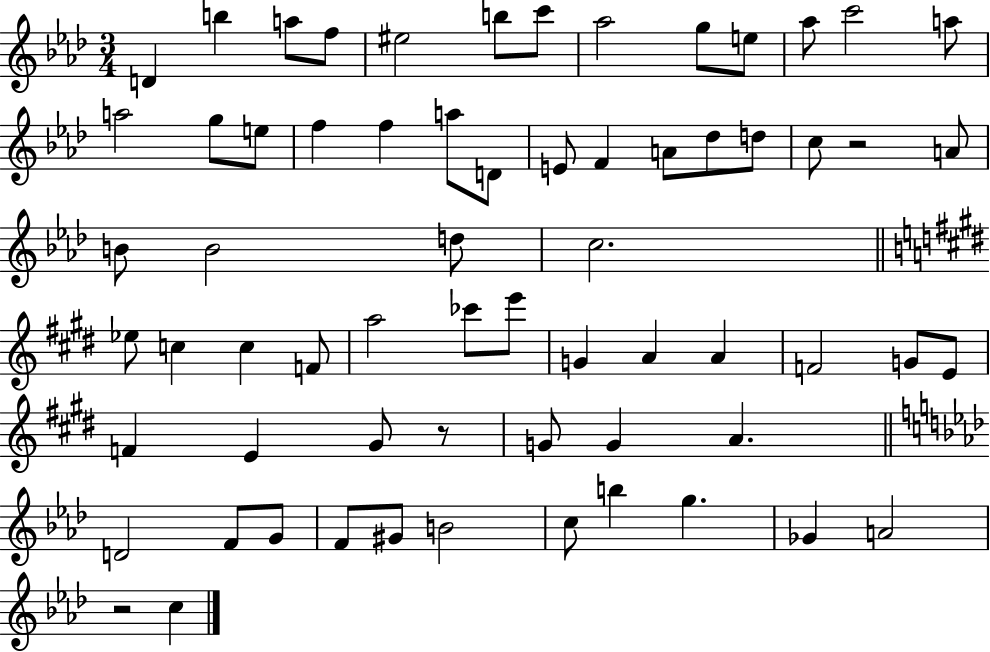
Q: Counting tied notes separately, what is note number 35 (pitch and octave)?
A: F4